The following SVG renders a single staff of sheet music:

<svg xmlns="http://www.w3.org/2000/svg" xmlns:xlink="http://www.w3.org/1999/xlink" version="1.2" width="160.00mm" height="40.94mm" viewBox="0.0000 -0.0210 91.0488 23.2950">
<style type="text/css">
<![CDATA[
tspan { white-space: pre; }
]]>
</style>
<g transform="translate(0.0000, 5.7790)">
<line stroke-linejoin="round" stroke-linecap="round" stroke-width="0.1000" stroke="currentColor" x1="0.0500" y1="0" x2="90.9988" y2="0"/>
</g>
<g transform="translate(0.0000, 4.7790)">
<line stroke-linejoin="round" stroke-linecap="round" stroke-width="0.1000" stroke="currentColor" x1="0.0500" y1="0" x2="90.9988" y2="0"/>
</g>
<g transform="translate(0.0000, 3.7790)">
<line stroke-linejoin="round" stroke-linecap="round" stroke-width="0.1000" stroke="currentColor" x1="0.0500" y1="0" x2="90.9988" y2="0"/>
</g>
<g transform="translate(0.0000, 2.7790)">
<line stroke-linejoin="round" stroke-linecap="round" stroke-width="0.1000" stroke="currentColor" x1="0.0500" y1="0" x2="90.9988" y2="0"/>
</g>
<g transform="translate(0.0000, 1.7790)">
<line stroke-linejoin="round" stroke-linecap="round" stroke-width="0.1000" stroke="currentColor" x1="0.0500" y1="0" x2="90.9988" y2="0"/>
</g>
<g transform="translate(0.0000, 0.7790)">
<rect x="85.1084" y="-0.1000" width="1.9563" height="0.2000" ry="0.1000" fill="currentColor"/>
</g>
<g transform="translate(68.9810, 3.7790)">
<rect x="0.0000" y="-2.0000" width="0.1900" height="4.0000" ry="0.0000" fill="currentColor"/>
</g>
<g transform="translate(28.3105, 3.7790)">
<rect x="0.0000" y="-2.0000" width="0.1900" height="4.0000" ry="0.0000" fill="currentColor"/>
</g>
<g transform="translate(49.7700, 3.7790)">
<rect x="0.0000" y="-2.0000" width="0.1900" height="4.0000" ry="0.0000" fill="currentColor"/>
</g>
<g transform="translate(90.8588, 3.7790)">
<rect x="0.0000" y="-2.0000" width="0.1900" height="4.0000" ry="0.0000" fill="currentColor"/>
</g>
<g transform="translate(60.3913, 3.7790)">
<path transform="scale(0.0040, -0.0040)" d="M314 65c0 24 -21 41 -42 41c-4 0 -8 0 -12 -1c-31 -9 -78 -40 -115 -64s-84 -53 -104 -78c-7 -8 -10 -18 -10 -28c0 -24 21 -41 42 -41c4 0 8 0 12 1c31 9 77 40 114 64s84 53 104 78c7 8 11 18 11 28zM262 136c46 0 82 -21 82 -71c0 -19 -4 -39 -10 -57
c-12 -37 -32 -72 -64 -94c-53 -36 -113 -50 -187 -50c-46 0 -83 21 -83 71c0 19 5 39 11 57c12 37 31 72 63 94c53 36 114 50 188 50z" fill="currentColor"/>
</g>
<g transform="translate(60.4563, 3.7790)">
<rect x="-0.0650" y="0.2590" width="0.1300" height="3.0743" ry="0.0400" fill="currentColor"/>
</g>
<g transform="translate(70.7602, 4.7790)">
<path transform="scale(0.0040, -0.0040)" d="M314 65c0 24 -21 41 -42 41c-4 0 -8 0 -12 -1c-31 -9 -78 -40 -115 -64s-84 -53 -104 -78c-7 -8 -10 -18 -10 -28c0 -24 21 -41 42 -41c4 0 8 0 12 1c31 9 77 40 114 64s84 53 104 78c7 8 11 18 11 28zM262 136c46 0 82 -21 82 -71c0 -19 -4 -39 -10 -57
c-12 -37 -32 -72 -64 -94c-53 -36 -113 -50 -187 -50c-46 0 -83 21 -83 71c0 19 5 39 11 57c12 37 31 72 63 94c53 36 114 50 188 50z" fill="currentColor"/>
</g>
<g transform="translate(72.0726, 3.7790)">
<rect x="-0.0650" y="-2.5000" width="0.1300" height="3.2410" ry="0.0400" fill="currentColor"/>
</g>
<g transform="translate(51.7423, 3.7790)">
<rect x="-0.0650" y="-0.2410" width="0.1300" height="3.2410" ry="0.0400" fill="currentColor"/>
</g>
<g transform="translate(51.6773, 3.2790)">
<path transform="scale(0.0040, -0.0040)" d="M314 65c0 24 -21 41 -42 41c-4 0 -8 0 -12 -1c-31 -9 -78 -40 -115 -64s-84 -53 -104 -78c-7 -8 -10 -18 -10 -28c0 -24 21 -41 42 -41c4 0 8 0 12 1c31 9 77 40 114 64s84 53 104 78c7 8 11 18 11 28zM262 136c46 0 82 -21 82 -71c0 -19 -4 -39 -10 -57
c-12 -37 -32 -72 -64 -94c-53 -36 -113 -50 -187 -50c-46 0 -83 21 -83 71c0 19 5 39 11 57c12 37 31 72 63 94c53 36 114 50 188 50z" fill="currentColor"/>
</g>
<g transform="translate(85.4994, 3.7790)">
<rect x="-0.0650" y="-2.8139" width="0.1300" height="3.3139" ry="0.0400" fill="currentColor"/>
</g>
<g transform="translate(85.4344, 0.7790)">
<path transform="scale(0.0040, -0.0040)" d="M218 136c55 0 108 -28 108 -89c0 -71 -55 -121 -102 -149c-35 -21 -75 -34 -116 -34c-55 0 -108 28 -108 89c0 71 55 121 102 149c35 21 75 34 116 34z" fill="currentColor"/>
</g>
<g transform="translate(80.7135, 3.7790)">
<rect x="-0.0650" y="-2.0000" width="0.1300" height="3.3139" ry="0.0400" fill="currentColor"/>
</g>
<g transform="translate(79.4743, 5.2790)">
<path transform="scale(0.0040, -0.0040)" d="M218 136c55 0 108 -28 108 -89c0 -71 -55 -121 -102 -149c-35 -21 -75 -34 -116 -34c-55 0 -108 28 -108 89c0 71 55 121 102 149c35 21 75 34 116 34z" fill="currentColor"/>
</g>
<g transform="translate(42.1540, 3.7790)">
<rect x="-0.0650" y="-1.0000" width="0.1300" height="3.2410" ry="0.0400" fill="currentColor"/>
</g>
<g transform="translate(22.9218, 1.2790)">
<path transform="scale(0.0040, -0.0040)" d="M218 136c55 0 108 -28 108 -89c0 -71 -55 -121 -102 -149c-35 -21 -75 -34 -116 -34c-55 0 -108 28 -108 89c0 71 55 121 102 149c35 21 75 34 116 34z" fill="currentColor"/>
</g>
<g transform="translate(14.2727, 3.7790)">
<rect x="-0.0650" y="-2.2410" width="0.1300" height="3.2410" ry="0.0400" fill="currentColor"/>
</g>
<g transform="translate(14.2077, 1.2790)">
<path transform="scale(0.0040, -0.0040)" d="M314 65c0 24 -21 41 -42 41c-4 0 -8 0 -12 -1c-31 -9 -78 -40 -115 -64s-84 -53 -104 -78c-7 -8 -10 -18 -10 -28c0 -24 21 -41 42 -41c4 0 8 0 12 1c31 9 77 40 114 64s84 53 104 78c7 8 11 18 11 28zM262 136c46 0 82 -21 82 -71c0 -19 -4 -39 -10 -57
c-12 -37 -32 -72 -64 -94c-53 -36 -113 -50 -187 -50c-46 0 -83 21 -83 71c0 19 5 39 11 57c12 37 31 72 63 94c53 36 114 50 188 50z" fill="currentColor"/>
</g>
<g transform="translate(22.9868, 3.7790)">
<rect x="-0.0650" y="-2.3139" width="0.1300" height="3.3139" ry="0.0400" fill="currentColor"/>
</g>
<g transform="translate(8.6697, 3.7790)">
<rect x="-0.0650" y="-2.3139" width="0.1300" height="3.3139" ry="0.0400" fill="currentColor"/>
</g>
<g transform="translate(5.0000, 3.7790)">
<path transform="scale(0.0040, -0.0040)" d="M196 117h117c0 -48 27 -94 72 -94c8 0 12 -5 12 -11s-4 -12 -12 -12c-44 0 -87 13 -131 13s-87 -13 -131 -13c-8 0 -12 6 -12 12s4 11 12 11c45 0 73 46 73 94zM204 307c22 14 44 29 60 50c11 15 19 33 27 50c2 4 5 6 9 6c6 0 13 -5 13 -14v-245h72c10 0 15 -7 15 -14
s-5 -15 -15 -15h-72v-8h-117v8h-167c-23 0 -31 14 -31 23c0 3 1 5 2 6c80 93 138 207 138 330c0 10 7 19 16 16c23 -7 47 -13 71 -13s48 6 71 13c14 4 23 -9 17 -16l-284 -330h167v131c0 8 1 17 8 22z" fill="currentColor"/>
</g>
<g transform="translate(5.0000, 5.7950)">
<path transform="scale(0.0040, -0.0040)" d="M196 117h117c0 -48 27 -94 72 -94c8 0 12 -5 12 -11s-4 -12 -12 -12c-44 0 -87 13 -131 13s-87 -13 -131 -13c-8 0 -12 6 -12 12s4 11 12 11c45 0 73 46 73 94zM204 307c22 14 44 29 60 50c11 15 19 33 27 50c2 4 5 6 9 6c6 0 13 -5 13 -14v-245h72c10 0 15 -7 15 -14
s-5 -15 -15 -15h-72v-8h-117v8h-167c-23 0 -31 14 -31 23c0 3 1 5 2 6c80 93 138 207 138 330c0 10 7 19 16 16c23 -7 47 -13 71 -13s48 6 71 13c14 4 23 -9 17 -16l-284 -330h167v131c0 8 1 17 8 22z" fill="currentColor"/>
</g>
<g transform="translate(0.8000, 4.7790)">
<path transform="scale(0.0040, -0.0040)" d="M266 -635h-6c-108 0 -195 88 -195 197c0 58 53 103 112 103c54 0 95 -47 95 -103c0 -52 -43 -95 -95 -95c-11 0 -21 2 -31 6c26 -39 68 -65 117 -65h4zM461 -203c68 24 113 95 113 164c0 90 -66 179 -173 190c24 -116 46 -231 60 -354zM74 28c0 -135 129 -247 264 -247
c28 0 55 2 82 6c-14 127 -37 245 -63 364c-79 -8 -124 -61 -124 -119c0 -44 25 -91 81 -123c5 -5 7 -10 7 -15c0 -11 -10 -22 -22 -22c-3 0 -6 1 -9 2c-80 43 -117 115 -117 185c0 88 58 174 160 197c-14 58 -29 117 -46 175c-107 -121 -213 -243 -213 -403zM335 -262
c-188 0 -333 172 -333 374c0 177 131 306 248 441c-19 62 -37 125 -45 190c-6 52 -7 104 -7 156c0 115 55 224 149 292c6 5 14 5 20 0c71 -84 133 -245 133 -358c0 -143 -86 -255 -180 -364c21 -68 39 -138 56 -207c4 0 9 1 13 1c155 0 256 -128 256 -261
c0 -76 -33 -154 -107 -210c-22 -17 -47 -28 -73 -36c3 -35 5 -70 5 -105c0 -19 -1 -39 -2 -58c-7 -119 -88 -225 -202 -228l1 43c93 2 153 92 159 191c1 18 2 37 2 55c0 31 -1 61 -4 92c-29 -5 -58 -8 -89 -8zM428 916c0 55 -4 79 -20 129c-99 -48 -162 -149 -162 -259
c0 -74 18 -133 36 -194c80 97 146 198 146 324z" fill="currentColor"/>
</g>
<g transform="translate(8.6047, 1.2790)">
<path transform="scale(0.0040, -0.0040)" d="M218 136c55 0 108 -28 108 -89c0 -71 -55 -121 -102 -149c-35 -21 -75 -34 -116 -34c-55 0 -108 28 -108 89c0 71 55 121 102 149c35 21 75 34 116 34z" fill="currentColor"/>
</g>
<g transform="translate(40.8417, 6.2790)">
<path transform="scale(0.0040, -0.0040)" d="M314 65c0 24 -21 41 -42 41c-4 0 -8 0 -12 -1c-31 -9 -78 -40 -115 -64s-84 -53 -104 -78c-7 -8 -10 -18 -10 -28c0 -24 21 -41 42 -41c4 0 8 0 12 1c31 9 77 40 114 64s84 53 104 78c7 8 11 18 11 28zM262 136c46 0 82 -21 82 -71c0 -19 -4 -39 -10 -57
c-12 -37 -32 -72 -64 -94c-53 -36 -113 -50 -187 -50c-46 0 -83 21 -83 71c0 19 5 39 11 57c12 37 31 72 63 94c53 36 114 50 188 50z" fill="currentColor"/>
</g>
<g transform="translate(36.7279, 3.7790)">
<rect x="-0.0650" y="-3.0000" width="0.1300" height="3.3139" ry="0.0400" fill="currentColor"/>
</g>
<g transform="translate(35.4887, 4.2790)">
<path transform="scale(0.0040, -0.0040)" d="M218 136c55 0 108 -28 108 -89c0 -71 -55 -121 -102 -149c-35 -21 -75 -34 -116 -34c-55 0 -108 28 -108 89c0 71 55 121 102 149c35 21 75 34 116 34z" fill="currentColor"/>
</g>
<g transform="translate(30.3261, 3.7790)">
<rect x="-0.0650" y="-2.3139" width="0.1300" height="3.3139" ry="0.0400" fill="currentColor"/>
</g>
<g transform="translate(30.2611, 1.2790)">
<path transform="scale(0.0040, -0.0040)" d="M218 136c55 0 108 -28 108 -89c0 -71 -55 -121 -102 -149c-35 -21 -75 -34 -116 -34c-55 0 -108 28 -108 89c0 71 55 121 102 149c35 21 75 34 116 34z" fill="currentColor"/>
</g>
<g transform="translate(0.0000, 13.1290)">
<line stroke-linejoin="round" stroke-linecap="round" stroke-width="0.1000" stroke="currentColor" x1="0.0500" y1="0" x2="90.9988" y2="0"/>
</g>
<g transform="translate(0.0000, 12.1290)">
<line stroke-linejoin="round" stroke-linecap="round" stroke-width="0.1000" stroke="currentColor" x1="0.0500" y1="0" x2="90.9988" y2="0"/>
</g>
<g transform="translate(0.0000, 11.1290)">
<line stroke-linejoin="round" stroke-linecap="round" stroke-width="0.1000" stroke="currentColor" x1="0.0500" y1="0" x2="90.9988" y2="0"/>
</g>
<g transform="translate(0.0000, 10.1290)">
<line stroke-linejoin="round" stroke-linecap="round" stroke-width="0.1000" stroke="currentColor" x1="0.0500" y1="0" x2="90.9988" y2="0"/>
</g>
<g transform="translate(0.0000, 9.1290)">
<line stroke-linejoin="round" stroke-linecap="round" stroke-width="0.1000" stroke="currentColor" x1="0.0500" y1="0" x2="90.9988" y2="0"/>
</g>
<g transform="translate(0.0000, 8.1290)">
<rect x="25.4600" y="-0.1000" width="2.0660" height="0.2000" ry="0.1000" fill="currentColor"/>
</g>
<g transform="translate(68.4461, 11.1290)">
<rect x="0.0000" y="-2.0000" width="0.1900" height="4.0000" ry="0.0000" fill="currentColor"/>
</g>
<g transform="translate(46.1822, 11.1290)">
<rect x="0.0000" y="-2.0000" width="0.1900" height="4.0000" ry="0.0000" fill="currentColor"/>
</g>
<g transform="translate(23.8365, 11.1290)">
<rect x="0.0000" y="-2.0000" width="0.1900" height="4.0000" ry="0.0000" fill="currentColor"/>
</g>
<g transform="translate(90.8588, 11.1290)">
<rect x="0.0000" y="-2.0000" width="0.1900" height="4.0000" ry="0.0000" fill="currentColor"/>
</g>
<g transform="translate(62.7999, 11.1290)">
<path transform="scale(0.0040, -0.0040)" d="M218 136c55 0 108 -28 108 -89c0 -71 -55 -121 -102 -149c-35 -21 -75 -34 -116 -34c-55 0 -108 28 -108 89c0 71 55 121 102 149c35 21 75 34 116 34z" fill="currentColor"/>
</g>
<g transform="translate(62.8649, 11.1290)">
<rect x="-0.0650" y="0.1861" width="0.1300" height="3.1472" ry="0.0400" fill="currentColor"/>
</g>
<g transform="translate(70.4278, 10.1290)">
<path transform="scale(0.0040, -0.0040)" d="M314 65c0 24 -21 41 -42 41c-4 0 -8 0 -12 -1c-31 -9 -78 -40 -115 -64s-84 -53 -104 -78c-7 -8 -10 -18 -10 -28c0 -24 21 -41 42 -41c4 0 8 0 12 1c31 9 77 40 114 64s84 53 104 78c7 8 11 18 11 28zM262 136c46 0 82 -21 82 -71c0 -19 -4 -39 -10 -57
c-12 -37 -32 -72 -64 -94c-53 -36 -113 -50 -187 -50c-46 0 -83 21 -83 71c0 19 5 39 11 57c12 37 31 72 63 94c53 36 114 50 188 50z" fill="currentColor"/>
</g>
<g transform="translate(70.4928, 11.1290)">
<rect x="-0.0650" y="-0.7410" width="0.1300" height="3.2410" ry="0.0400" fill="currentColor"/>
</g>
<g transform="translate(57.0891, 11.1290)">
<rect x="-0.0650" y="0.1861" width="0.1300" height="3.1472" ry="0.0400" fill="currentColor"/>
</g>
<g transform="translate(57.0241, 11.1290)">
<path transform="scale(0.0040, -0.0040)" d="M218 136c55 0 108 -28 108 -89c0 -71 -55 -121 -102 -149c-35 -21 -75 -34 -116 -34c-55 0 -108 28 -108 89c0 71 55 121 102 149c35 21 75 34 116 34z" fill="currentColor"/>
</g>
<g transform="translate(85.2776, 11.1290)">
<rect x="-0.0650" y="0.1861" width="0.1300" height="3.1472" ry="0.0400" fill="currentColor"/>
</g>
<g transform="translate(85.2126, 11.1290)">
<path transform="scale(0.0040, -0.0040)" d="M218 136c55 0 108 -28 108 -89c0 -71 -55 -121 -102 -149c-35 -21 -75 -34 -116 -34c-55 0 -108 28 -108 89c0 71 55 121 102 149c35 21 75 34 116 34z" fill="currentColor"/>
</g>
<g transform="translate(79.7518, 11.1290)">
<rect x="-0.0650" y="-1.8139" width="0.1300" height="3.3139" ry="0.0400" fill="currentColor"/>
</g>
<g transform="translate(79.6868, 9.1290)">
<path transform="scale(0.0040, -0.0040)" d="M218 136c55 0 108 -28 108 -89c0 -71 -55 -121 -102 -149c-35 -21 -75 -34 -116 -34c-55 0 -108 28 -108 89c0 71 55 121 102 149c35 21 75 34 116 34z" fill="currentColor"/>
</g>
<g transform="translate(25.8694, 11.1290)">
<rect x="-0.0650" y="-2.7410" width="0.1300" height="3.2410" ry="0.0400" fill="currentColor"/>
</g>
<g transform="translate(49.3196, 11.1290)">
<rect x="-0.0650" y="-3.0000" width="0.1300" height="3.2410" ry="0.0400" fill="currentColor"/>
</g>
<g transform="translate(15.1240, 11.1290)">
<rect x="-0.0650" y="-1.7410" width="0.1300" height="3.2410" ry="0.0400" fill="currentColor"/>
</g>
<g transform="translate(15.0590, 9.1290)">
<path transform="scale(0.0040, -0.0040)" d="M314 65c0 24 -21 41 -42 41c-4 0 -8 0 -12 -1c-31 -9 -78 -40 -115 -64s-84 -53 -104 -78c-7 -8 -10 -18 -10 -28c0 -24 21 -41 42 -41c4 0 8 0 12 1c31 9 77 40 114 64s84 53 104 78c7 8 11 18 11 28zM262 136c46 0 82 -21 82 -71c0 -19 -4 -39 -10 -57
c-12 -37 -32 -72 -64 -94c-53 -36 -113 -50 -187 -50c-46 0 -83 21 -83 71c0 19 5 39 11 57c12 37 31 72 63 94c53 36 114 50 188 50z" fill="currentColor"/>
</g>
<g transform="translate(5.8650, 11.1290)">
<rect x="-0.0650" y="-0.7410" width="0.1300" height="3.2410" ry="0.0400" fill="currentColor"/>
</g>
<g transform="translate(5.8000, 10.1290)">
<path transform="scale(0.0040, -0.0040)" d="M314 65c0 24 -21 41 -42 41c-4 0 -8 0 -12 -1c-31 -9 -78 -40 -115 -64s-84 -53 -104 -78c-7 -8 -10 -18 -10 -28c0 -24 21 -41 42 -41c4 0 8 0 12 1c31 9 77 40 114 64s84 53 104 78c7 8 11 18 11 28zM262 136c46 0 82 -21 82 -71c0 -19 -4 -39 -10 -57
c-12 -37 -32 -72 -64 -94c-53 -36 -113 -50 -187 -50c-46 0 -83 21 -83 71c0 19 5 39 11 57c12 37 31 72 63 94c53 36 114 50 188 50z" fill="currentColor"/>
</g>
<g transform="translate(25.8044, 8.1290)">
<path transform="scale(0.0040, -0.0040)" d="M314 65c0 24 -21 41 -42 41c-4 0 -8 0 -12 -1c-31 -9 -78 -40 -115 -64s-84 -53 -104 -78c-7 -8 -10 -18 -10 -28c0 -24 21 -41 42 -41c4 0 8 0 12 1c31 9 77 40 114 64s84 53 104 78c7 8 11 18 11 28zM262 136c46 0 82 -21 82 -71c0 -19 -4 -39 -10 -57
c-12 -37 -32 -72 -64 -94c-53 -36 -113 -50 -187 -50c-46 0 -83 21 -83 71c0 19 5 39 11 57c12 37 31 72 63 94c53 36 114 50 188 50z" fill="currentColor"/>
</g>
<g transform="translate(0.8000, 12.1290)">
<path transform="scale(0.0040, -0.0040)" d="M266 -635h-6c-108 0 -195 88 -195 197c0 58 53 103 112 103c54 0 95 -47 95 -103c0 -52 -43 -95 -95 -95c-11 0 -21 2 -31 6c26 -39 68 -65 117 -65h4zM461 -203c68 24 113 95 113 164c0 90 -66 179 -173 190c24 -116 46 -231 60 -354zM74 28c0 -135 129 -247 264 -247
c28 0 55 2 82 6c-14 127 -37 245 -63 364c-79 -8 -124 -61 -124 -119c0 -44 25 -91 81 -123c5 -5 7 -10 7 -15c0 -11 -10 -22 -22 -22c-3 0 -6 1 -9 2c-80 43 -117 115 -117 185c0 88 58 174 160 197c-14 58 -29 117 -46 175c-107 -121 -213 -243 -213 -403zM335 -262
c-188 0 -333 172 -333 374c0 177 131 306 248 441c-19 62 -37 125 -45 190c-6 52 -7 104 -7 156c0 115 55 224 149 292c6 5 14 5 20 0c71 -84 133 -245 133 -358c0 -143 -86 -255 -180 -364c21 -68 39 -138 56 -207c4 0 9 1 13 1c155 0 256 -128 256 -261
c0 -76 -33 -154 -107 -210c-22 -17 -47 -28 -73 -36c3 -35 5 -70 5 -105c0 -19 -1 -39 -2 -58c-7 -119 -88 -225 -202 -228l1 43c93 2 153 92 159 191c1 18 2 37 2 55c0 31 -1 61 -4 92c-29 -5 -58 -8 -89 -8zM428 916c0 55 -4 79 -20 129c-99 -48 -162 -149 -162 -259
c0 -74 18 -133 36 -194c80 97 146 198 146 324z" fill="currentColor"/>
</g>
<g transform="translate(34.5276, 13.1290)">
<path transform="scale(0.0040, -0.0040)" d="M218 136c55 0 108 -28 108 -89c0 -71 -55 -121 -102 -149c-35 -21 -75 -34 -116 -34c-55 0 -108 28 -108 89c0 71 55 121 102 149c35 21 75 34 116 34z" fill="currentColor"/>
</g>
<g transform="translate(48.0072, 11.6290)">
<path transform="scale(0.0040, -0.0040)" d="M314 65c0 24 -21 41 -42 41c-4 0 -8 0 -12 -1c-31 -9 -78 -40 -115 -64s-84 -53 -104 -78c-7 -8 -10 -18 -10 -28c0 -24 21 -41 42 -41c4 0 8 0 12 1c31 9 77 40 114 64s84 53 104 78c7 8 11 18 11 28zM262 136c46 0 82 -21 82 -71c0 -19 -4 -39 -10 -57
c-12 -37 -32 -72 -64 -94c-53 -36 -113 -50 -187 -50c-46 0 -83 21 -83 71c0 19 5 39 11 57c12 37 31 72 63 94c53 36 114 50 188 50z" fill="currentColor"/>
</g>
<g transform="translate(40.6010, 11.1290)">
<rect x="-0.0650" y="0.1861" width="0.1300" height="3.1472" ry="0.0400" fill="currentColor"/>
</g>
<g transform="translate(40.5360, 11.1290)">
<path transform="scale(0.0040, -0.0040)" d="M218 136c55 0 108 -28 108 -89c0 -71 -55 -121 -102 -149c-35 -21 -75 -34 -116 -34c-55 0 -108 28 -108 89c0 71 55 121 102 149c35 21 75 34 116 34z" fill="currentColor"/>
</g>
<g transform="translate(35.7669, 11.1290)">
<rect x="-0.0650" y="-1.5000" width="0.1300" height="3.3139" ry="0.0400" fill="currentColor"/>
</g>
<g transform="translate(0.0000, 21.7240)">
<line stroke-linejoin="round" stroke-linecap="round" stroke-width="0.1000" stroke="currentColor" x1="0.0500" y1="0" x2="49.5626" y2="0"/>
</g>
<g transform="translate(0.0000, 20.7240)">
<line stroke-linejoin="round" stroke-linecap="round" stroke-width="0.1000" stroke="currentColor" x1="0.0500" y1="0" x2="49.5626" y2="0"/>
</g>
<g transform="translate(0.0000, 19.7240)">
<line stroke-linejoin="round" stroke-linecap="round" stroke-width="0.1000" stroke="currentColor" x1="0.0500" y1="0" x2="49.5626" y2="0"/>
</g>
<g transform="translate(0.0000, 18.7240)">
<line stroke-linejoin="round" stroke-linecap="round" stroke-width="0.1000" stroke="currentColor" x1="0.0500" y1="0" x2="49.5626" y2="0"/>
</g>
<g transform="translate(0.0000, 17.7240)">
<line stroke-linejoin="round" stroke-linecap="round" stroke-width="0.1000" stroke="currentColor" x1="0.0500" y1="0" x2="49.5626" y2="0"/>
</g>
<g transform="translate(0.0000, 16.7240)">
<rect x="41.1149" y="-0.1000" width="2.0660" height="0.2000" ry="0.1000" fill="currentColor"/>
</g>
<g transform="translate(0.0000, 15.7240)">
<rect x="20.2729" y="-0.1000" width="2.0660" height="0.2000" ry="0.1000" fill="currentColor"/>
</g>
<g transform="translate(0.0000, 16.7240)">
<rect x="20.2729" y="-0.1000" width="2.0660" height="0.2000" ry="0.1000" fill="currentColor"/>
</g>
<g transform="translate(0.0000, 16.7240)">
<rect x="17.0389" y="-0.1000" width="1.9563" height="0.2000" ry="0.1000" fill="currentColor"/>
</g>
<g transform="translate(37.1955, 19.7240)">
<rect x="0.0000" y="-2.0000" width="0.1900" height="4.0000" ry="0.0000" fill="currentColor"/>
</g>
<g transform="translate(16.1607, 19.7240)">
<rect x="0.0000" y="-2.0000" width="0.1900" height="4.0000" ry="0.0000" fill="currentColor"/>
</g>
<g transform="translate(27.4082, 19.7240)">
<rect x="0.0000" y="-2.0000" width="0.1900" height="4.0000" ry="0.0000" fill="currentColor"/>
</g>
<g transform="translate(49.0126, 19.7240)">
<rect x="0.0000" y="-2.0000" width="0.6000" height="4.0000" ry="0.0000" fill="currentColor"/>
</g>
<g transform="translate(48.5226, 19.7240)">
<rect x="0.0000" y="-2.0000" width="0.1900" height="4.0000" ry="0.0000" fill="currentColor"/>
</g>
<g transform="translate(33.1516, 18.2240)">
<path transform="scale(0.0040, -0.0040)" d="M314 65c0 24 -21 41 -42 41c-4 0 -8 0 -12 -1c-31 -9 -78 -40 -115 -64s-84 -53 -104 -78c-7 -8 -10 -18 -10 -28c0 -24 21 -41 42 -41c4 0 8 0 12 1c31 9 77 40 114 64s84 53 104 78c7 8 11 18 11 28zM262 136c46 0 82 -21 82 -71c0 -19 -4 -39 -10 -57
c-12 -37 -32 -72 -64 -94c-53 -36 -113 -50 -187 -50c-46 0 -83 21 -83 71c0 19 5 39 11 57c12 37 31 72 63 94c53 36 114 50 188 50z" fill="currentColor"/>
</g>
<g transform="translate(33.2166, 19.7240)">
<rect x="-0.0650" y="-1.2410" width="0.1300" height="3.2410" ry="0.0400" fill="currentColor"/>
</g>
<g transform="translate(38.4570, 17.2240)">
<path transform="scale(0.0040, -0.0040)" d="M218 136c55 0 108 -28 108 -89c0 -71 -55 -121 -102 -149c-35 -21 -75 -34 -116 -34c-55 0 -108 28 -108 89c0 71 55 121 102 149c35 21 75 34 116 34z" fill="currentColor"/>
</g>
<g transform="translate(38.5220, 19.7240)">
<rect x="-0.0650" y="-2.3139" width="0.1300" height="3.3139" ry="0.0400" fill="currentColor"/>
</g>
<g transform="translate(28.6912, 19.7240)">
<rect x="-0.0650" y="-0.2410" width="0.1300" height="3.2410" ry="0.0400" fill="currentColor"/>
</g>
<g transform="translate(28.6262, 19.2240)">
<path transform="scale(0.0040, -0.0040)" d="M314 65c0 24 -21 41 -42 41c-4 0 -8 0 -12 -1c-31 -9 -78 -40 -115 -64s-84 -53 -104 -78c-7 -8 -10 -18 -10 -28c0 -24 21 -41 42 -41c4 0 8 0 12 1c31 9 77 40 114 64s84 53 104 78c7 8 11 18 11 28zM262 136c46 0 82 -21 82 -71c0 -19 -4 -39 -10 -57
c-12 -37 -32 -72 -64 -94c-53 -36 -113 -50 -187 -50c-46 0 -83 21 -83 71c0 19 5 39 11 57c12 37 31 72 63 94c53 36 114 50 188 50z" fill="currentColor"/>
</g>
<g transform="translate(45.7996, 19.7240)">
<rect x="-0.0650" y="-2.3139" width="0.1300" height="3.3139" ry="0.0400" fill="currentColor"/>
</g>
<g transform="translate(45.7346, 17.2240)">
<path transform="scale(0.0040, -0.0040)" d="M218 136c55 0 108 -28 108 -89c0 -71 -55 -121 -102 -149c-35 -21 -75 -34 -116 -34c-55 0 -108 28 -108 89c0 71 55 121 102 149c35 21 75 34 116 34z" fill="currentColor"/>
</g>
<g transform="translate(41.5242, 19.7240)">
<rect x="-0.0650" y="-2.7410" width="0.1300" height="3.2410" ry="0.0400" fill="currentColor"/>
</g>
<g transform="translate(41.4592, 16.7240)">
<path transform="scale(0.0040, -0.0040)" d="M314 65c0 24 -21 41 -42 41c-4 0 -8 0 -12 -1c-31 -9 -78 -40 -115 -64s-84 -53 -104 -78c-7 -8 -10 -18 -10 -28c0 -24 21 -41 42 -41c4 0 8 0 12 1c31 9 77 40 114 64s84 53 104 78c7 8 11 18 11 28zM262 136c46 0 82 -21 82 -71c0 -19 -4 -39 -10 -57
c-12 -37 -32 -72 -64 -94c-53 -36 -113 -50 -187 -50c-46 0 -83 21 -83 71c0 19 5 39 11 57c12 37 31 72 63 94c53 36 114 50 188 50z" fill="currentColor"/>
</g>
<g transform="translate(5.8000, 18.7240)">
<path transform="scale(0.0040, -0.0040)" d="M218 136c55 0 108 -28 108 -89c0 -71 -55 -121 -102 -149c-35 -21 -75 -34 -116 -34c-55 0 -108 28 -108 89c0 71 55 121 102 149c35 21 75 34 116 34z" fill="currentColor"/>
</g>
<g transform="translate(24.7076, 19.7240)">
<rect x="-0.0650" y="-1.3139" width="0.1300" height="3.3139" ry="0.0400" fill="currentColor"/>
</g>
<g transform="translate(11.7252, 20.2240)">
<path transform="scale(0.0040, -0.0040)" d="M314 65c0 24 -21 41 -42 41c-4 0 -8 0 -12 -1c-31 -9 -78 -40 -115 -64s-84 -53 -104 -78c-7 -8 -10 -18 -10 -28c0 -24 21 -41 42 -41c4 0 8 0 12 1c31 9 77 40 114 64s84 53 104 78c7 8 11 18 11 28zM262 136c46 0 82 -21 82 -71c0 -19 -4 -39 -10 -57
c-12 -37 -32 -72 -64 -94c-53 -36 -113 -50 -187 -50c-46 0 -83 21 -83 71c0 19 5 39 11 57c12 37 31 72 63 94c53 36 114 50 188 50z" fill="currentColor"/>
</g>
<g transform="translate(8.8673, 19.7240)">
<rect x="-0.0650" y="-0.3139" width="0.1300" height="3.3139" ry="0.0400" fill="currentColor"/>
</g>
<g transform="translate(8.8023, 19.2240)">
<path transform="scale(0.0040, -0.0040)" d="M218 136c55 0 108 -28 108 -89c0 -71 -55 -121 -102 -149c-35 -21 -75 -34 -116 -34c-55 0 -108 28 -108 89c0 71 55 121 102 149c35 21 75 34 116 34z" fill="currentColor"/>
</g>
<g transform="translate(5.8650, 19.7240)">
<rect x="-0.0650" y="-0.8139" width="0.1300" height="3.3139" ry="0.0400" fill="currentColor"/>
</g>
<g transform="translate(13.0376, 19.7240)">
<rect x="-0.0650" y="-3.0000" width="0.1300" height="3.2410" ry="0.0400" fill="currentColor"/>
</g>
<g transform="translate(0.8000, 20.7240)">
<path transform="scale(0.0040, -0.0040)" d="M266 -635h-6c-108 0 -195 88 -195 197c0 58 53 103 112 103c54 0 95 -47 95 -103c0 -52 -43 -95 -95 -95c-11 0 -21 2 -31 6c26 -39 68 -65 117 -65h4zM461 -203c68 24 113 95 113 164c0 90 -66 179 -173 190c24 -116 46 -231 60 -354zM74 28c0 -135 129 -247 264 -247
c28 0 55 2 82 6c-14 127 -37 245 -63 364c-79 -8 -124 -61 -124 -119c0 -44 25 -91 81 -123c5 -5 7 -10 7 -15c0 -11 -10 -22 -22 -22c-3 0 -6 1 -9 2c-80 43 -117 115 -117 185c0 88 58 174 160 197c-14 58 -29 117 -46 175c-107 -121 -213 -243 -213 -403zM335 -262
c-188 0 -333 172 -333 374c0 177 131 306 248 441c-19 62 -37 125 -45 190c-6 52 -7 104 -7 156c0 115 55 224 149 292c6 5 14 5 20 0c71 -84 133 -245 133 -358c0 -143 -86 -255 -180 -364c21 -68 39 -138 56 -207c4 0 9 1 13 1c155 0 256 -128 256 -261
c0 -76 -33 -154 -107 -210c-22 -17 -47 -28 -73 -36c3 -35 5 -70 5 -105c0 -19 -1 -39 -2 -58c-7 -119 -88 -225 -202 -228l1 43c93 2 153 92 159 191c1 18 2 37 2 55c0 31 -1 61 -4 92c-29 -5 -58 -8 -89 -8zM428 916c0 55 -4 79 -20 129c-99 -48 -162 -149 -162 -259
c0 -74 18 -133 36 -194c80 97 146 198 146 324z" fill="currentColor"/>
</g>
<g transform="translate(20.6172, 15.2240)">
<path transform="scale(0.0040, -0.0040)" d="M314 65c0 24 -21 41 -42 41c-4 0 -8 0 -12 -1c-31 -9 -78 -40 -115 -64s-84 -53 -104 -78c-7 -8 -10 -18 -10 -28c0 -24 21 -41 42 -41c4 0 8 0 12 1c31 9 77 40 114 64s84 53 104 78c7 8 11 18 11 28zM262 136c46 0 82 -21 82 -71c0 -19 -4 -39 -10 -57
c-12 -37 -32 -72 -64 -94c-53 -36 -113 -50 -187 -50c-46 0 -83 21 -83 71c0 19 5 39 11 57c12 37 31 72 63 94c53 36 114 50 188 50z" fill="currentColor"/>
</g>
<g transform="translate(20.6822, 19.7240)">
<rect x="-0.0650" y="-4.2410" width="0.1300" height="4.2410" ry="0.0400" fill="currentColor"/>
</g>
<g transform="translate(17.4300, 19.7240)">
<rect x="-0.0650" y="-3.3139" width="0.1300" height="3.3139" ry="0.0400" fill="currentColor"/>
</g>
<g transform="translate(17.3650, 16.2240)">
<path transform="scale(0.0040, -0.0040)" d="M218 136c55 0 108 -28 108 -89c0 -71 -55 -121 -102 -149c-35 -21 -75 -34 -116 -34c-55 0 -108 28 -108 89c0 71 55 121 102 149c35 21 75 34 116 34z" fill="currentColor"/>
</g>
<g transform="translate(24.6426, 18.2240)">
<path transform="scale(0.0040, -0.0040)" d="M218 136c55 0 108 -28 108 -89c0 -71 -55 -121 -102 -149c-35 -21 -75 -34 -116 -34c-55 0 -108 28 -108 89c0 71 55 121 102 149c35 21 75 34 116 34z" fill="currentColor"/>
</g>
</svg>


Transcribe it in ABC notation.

X:1
T:
M:4/4
L:1/8
K:C
g2 g4 g2 | g2 A2 D4 | c4 B4 | G4 F2 a2 |
d4 f4 | a4 E2 B2 | A4 B2 B2 | d4 f2 B2 |
d2 c2 A4 | b2 d'4 e2 | c4 e4 | g2 a4 g2 |]